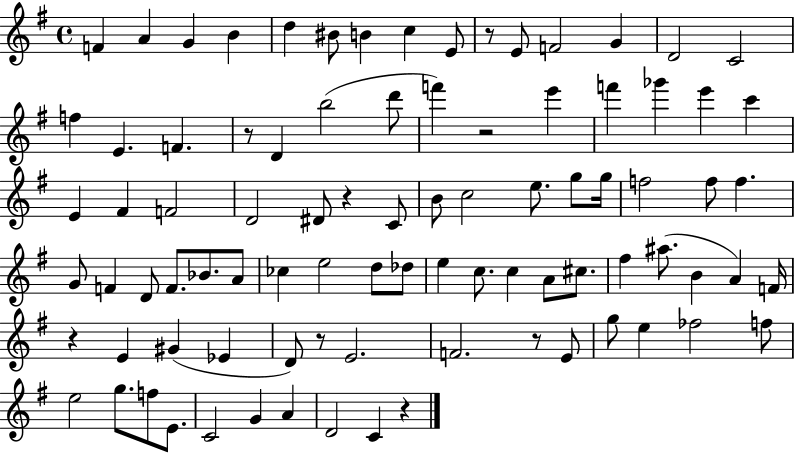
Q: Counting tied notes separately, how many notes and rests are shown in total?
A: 88